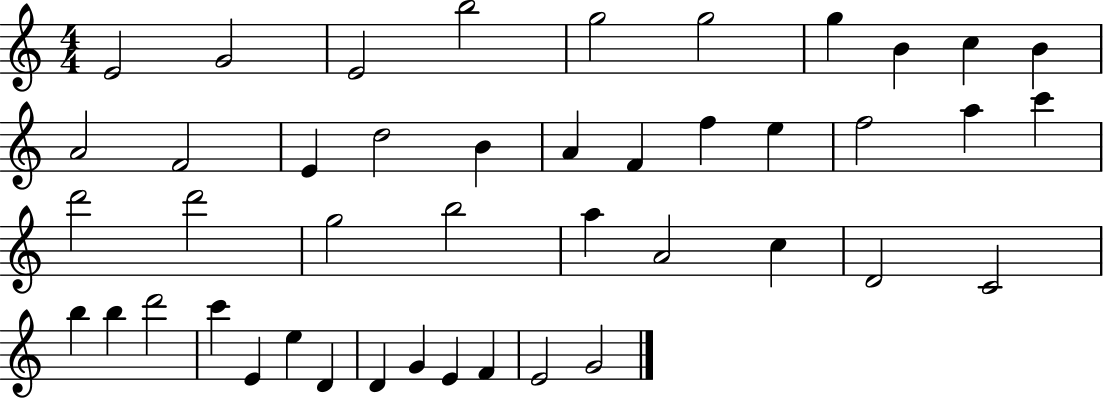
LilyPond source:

{
  \clef treble
  \numericTimeSignature
  \time 4/4
  \key c \major
  e'2 g'2 | e'2 b''2 | g''2 g''2 | g''4 b'4 c''4 b'4 | \break a'2 f'2 | e'4 d''2 b'4 | a'4 f'4 f''4 e''4 | f''2 a''4 c'''4 | \break d'''2 d'''2 | g''2 b''2 | a''4 a'2 c''4 | d'2 c'2 | \break b''4 b''4 d'''2 | c'''4 e'4 e''4 d'4 | d'4 g'4 e'4 f'4 | e'2 g'2 | \break \bar "|."
}